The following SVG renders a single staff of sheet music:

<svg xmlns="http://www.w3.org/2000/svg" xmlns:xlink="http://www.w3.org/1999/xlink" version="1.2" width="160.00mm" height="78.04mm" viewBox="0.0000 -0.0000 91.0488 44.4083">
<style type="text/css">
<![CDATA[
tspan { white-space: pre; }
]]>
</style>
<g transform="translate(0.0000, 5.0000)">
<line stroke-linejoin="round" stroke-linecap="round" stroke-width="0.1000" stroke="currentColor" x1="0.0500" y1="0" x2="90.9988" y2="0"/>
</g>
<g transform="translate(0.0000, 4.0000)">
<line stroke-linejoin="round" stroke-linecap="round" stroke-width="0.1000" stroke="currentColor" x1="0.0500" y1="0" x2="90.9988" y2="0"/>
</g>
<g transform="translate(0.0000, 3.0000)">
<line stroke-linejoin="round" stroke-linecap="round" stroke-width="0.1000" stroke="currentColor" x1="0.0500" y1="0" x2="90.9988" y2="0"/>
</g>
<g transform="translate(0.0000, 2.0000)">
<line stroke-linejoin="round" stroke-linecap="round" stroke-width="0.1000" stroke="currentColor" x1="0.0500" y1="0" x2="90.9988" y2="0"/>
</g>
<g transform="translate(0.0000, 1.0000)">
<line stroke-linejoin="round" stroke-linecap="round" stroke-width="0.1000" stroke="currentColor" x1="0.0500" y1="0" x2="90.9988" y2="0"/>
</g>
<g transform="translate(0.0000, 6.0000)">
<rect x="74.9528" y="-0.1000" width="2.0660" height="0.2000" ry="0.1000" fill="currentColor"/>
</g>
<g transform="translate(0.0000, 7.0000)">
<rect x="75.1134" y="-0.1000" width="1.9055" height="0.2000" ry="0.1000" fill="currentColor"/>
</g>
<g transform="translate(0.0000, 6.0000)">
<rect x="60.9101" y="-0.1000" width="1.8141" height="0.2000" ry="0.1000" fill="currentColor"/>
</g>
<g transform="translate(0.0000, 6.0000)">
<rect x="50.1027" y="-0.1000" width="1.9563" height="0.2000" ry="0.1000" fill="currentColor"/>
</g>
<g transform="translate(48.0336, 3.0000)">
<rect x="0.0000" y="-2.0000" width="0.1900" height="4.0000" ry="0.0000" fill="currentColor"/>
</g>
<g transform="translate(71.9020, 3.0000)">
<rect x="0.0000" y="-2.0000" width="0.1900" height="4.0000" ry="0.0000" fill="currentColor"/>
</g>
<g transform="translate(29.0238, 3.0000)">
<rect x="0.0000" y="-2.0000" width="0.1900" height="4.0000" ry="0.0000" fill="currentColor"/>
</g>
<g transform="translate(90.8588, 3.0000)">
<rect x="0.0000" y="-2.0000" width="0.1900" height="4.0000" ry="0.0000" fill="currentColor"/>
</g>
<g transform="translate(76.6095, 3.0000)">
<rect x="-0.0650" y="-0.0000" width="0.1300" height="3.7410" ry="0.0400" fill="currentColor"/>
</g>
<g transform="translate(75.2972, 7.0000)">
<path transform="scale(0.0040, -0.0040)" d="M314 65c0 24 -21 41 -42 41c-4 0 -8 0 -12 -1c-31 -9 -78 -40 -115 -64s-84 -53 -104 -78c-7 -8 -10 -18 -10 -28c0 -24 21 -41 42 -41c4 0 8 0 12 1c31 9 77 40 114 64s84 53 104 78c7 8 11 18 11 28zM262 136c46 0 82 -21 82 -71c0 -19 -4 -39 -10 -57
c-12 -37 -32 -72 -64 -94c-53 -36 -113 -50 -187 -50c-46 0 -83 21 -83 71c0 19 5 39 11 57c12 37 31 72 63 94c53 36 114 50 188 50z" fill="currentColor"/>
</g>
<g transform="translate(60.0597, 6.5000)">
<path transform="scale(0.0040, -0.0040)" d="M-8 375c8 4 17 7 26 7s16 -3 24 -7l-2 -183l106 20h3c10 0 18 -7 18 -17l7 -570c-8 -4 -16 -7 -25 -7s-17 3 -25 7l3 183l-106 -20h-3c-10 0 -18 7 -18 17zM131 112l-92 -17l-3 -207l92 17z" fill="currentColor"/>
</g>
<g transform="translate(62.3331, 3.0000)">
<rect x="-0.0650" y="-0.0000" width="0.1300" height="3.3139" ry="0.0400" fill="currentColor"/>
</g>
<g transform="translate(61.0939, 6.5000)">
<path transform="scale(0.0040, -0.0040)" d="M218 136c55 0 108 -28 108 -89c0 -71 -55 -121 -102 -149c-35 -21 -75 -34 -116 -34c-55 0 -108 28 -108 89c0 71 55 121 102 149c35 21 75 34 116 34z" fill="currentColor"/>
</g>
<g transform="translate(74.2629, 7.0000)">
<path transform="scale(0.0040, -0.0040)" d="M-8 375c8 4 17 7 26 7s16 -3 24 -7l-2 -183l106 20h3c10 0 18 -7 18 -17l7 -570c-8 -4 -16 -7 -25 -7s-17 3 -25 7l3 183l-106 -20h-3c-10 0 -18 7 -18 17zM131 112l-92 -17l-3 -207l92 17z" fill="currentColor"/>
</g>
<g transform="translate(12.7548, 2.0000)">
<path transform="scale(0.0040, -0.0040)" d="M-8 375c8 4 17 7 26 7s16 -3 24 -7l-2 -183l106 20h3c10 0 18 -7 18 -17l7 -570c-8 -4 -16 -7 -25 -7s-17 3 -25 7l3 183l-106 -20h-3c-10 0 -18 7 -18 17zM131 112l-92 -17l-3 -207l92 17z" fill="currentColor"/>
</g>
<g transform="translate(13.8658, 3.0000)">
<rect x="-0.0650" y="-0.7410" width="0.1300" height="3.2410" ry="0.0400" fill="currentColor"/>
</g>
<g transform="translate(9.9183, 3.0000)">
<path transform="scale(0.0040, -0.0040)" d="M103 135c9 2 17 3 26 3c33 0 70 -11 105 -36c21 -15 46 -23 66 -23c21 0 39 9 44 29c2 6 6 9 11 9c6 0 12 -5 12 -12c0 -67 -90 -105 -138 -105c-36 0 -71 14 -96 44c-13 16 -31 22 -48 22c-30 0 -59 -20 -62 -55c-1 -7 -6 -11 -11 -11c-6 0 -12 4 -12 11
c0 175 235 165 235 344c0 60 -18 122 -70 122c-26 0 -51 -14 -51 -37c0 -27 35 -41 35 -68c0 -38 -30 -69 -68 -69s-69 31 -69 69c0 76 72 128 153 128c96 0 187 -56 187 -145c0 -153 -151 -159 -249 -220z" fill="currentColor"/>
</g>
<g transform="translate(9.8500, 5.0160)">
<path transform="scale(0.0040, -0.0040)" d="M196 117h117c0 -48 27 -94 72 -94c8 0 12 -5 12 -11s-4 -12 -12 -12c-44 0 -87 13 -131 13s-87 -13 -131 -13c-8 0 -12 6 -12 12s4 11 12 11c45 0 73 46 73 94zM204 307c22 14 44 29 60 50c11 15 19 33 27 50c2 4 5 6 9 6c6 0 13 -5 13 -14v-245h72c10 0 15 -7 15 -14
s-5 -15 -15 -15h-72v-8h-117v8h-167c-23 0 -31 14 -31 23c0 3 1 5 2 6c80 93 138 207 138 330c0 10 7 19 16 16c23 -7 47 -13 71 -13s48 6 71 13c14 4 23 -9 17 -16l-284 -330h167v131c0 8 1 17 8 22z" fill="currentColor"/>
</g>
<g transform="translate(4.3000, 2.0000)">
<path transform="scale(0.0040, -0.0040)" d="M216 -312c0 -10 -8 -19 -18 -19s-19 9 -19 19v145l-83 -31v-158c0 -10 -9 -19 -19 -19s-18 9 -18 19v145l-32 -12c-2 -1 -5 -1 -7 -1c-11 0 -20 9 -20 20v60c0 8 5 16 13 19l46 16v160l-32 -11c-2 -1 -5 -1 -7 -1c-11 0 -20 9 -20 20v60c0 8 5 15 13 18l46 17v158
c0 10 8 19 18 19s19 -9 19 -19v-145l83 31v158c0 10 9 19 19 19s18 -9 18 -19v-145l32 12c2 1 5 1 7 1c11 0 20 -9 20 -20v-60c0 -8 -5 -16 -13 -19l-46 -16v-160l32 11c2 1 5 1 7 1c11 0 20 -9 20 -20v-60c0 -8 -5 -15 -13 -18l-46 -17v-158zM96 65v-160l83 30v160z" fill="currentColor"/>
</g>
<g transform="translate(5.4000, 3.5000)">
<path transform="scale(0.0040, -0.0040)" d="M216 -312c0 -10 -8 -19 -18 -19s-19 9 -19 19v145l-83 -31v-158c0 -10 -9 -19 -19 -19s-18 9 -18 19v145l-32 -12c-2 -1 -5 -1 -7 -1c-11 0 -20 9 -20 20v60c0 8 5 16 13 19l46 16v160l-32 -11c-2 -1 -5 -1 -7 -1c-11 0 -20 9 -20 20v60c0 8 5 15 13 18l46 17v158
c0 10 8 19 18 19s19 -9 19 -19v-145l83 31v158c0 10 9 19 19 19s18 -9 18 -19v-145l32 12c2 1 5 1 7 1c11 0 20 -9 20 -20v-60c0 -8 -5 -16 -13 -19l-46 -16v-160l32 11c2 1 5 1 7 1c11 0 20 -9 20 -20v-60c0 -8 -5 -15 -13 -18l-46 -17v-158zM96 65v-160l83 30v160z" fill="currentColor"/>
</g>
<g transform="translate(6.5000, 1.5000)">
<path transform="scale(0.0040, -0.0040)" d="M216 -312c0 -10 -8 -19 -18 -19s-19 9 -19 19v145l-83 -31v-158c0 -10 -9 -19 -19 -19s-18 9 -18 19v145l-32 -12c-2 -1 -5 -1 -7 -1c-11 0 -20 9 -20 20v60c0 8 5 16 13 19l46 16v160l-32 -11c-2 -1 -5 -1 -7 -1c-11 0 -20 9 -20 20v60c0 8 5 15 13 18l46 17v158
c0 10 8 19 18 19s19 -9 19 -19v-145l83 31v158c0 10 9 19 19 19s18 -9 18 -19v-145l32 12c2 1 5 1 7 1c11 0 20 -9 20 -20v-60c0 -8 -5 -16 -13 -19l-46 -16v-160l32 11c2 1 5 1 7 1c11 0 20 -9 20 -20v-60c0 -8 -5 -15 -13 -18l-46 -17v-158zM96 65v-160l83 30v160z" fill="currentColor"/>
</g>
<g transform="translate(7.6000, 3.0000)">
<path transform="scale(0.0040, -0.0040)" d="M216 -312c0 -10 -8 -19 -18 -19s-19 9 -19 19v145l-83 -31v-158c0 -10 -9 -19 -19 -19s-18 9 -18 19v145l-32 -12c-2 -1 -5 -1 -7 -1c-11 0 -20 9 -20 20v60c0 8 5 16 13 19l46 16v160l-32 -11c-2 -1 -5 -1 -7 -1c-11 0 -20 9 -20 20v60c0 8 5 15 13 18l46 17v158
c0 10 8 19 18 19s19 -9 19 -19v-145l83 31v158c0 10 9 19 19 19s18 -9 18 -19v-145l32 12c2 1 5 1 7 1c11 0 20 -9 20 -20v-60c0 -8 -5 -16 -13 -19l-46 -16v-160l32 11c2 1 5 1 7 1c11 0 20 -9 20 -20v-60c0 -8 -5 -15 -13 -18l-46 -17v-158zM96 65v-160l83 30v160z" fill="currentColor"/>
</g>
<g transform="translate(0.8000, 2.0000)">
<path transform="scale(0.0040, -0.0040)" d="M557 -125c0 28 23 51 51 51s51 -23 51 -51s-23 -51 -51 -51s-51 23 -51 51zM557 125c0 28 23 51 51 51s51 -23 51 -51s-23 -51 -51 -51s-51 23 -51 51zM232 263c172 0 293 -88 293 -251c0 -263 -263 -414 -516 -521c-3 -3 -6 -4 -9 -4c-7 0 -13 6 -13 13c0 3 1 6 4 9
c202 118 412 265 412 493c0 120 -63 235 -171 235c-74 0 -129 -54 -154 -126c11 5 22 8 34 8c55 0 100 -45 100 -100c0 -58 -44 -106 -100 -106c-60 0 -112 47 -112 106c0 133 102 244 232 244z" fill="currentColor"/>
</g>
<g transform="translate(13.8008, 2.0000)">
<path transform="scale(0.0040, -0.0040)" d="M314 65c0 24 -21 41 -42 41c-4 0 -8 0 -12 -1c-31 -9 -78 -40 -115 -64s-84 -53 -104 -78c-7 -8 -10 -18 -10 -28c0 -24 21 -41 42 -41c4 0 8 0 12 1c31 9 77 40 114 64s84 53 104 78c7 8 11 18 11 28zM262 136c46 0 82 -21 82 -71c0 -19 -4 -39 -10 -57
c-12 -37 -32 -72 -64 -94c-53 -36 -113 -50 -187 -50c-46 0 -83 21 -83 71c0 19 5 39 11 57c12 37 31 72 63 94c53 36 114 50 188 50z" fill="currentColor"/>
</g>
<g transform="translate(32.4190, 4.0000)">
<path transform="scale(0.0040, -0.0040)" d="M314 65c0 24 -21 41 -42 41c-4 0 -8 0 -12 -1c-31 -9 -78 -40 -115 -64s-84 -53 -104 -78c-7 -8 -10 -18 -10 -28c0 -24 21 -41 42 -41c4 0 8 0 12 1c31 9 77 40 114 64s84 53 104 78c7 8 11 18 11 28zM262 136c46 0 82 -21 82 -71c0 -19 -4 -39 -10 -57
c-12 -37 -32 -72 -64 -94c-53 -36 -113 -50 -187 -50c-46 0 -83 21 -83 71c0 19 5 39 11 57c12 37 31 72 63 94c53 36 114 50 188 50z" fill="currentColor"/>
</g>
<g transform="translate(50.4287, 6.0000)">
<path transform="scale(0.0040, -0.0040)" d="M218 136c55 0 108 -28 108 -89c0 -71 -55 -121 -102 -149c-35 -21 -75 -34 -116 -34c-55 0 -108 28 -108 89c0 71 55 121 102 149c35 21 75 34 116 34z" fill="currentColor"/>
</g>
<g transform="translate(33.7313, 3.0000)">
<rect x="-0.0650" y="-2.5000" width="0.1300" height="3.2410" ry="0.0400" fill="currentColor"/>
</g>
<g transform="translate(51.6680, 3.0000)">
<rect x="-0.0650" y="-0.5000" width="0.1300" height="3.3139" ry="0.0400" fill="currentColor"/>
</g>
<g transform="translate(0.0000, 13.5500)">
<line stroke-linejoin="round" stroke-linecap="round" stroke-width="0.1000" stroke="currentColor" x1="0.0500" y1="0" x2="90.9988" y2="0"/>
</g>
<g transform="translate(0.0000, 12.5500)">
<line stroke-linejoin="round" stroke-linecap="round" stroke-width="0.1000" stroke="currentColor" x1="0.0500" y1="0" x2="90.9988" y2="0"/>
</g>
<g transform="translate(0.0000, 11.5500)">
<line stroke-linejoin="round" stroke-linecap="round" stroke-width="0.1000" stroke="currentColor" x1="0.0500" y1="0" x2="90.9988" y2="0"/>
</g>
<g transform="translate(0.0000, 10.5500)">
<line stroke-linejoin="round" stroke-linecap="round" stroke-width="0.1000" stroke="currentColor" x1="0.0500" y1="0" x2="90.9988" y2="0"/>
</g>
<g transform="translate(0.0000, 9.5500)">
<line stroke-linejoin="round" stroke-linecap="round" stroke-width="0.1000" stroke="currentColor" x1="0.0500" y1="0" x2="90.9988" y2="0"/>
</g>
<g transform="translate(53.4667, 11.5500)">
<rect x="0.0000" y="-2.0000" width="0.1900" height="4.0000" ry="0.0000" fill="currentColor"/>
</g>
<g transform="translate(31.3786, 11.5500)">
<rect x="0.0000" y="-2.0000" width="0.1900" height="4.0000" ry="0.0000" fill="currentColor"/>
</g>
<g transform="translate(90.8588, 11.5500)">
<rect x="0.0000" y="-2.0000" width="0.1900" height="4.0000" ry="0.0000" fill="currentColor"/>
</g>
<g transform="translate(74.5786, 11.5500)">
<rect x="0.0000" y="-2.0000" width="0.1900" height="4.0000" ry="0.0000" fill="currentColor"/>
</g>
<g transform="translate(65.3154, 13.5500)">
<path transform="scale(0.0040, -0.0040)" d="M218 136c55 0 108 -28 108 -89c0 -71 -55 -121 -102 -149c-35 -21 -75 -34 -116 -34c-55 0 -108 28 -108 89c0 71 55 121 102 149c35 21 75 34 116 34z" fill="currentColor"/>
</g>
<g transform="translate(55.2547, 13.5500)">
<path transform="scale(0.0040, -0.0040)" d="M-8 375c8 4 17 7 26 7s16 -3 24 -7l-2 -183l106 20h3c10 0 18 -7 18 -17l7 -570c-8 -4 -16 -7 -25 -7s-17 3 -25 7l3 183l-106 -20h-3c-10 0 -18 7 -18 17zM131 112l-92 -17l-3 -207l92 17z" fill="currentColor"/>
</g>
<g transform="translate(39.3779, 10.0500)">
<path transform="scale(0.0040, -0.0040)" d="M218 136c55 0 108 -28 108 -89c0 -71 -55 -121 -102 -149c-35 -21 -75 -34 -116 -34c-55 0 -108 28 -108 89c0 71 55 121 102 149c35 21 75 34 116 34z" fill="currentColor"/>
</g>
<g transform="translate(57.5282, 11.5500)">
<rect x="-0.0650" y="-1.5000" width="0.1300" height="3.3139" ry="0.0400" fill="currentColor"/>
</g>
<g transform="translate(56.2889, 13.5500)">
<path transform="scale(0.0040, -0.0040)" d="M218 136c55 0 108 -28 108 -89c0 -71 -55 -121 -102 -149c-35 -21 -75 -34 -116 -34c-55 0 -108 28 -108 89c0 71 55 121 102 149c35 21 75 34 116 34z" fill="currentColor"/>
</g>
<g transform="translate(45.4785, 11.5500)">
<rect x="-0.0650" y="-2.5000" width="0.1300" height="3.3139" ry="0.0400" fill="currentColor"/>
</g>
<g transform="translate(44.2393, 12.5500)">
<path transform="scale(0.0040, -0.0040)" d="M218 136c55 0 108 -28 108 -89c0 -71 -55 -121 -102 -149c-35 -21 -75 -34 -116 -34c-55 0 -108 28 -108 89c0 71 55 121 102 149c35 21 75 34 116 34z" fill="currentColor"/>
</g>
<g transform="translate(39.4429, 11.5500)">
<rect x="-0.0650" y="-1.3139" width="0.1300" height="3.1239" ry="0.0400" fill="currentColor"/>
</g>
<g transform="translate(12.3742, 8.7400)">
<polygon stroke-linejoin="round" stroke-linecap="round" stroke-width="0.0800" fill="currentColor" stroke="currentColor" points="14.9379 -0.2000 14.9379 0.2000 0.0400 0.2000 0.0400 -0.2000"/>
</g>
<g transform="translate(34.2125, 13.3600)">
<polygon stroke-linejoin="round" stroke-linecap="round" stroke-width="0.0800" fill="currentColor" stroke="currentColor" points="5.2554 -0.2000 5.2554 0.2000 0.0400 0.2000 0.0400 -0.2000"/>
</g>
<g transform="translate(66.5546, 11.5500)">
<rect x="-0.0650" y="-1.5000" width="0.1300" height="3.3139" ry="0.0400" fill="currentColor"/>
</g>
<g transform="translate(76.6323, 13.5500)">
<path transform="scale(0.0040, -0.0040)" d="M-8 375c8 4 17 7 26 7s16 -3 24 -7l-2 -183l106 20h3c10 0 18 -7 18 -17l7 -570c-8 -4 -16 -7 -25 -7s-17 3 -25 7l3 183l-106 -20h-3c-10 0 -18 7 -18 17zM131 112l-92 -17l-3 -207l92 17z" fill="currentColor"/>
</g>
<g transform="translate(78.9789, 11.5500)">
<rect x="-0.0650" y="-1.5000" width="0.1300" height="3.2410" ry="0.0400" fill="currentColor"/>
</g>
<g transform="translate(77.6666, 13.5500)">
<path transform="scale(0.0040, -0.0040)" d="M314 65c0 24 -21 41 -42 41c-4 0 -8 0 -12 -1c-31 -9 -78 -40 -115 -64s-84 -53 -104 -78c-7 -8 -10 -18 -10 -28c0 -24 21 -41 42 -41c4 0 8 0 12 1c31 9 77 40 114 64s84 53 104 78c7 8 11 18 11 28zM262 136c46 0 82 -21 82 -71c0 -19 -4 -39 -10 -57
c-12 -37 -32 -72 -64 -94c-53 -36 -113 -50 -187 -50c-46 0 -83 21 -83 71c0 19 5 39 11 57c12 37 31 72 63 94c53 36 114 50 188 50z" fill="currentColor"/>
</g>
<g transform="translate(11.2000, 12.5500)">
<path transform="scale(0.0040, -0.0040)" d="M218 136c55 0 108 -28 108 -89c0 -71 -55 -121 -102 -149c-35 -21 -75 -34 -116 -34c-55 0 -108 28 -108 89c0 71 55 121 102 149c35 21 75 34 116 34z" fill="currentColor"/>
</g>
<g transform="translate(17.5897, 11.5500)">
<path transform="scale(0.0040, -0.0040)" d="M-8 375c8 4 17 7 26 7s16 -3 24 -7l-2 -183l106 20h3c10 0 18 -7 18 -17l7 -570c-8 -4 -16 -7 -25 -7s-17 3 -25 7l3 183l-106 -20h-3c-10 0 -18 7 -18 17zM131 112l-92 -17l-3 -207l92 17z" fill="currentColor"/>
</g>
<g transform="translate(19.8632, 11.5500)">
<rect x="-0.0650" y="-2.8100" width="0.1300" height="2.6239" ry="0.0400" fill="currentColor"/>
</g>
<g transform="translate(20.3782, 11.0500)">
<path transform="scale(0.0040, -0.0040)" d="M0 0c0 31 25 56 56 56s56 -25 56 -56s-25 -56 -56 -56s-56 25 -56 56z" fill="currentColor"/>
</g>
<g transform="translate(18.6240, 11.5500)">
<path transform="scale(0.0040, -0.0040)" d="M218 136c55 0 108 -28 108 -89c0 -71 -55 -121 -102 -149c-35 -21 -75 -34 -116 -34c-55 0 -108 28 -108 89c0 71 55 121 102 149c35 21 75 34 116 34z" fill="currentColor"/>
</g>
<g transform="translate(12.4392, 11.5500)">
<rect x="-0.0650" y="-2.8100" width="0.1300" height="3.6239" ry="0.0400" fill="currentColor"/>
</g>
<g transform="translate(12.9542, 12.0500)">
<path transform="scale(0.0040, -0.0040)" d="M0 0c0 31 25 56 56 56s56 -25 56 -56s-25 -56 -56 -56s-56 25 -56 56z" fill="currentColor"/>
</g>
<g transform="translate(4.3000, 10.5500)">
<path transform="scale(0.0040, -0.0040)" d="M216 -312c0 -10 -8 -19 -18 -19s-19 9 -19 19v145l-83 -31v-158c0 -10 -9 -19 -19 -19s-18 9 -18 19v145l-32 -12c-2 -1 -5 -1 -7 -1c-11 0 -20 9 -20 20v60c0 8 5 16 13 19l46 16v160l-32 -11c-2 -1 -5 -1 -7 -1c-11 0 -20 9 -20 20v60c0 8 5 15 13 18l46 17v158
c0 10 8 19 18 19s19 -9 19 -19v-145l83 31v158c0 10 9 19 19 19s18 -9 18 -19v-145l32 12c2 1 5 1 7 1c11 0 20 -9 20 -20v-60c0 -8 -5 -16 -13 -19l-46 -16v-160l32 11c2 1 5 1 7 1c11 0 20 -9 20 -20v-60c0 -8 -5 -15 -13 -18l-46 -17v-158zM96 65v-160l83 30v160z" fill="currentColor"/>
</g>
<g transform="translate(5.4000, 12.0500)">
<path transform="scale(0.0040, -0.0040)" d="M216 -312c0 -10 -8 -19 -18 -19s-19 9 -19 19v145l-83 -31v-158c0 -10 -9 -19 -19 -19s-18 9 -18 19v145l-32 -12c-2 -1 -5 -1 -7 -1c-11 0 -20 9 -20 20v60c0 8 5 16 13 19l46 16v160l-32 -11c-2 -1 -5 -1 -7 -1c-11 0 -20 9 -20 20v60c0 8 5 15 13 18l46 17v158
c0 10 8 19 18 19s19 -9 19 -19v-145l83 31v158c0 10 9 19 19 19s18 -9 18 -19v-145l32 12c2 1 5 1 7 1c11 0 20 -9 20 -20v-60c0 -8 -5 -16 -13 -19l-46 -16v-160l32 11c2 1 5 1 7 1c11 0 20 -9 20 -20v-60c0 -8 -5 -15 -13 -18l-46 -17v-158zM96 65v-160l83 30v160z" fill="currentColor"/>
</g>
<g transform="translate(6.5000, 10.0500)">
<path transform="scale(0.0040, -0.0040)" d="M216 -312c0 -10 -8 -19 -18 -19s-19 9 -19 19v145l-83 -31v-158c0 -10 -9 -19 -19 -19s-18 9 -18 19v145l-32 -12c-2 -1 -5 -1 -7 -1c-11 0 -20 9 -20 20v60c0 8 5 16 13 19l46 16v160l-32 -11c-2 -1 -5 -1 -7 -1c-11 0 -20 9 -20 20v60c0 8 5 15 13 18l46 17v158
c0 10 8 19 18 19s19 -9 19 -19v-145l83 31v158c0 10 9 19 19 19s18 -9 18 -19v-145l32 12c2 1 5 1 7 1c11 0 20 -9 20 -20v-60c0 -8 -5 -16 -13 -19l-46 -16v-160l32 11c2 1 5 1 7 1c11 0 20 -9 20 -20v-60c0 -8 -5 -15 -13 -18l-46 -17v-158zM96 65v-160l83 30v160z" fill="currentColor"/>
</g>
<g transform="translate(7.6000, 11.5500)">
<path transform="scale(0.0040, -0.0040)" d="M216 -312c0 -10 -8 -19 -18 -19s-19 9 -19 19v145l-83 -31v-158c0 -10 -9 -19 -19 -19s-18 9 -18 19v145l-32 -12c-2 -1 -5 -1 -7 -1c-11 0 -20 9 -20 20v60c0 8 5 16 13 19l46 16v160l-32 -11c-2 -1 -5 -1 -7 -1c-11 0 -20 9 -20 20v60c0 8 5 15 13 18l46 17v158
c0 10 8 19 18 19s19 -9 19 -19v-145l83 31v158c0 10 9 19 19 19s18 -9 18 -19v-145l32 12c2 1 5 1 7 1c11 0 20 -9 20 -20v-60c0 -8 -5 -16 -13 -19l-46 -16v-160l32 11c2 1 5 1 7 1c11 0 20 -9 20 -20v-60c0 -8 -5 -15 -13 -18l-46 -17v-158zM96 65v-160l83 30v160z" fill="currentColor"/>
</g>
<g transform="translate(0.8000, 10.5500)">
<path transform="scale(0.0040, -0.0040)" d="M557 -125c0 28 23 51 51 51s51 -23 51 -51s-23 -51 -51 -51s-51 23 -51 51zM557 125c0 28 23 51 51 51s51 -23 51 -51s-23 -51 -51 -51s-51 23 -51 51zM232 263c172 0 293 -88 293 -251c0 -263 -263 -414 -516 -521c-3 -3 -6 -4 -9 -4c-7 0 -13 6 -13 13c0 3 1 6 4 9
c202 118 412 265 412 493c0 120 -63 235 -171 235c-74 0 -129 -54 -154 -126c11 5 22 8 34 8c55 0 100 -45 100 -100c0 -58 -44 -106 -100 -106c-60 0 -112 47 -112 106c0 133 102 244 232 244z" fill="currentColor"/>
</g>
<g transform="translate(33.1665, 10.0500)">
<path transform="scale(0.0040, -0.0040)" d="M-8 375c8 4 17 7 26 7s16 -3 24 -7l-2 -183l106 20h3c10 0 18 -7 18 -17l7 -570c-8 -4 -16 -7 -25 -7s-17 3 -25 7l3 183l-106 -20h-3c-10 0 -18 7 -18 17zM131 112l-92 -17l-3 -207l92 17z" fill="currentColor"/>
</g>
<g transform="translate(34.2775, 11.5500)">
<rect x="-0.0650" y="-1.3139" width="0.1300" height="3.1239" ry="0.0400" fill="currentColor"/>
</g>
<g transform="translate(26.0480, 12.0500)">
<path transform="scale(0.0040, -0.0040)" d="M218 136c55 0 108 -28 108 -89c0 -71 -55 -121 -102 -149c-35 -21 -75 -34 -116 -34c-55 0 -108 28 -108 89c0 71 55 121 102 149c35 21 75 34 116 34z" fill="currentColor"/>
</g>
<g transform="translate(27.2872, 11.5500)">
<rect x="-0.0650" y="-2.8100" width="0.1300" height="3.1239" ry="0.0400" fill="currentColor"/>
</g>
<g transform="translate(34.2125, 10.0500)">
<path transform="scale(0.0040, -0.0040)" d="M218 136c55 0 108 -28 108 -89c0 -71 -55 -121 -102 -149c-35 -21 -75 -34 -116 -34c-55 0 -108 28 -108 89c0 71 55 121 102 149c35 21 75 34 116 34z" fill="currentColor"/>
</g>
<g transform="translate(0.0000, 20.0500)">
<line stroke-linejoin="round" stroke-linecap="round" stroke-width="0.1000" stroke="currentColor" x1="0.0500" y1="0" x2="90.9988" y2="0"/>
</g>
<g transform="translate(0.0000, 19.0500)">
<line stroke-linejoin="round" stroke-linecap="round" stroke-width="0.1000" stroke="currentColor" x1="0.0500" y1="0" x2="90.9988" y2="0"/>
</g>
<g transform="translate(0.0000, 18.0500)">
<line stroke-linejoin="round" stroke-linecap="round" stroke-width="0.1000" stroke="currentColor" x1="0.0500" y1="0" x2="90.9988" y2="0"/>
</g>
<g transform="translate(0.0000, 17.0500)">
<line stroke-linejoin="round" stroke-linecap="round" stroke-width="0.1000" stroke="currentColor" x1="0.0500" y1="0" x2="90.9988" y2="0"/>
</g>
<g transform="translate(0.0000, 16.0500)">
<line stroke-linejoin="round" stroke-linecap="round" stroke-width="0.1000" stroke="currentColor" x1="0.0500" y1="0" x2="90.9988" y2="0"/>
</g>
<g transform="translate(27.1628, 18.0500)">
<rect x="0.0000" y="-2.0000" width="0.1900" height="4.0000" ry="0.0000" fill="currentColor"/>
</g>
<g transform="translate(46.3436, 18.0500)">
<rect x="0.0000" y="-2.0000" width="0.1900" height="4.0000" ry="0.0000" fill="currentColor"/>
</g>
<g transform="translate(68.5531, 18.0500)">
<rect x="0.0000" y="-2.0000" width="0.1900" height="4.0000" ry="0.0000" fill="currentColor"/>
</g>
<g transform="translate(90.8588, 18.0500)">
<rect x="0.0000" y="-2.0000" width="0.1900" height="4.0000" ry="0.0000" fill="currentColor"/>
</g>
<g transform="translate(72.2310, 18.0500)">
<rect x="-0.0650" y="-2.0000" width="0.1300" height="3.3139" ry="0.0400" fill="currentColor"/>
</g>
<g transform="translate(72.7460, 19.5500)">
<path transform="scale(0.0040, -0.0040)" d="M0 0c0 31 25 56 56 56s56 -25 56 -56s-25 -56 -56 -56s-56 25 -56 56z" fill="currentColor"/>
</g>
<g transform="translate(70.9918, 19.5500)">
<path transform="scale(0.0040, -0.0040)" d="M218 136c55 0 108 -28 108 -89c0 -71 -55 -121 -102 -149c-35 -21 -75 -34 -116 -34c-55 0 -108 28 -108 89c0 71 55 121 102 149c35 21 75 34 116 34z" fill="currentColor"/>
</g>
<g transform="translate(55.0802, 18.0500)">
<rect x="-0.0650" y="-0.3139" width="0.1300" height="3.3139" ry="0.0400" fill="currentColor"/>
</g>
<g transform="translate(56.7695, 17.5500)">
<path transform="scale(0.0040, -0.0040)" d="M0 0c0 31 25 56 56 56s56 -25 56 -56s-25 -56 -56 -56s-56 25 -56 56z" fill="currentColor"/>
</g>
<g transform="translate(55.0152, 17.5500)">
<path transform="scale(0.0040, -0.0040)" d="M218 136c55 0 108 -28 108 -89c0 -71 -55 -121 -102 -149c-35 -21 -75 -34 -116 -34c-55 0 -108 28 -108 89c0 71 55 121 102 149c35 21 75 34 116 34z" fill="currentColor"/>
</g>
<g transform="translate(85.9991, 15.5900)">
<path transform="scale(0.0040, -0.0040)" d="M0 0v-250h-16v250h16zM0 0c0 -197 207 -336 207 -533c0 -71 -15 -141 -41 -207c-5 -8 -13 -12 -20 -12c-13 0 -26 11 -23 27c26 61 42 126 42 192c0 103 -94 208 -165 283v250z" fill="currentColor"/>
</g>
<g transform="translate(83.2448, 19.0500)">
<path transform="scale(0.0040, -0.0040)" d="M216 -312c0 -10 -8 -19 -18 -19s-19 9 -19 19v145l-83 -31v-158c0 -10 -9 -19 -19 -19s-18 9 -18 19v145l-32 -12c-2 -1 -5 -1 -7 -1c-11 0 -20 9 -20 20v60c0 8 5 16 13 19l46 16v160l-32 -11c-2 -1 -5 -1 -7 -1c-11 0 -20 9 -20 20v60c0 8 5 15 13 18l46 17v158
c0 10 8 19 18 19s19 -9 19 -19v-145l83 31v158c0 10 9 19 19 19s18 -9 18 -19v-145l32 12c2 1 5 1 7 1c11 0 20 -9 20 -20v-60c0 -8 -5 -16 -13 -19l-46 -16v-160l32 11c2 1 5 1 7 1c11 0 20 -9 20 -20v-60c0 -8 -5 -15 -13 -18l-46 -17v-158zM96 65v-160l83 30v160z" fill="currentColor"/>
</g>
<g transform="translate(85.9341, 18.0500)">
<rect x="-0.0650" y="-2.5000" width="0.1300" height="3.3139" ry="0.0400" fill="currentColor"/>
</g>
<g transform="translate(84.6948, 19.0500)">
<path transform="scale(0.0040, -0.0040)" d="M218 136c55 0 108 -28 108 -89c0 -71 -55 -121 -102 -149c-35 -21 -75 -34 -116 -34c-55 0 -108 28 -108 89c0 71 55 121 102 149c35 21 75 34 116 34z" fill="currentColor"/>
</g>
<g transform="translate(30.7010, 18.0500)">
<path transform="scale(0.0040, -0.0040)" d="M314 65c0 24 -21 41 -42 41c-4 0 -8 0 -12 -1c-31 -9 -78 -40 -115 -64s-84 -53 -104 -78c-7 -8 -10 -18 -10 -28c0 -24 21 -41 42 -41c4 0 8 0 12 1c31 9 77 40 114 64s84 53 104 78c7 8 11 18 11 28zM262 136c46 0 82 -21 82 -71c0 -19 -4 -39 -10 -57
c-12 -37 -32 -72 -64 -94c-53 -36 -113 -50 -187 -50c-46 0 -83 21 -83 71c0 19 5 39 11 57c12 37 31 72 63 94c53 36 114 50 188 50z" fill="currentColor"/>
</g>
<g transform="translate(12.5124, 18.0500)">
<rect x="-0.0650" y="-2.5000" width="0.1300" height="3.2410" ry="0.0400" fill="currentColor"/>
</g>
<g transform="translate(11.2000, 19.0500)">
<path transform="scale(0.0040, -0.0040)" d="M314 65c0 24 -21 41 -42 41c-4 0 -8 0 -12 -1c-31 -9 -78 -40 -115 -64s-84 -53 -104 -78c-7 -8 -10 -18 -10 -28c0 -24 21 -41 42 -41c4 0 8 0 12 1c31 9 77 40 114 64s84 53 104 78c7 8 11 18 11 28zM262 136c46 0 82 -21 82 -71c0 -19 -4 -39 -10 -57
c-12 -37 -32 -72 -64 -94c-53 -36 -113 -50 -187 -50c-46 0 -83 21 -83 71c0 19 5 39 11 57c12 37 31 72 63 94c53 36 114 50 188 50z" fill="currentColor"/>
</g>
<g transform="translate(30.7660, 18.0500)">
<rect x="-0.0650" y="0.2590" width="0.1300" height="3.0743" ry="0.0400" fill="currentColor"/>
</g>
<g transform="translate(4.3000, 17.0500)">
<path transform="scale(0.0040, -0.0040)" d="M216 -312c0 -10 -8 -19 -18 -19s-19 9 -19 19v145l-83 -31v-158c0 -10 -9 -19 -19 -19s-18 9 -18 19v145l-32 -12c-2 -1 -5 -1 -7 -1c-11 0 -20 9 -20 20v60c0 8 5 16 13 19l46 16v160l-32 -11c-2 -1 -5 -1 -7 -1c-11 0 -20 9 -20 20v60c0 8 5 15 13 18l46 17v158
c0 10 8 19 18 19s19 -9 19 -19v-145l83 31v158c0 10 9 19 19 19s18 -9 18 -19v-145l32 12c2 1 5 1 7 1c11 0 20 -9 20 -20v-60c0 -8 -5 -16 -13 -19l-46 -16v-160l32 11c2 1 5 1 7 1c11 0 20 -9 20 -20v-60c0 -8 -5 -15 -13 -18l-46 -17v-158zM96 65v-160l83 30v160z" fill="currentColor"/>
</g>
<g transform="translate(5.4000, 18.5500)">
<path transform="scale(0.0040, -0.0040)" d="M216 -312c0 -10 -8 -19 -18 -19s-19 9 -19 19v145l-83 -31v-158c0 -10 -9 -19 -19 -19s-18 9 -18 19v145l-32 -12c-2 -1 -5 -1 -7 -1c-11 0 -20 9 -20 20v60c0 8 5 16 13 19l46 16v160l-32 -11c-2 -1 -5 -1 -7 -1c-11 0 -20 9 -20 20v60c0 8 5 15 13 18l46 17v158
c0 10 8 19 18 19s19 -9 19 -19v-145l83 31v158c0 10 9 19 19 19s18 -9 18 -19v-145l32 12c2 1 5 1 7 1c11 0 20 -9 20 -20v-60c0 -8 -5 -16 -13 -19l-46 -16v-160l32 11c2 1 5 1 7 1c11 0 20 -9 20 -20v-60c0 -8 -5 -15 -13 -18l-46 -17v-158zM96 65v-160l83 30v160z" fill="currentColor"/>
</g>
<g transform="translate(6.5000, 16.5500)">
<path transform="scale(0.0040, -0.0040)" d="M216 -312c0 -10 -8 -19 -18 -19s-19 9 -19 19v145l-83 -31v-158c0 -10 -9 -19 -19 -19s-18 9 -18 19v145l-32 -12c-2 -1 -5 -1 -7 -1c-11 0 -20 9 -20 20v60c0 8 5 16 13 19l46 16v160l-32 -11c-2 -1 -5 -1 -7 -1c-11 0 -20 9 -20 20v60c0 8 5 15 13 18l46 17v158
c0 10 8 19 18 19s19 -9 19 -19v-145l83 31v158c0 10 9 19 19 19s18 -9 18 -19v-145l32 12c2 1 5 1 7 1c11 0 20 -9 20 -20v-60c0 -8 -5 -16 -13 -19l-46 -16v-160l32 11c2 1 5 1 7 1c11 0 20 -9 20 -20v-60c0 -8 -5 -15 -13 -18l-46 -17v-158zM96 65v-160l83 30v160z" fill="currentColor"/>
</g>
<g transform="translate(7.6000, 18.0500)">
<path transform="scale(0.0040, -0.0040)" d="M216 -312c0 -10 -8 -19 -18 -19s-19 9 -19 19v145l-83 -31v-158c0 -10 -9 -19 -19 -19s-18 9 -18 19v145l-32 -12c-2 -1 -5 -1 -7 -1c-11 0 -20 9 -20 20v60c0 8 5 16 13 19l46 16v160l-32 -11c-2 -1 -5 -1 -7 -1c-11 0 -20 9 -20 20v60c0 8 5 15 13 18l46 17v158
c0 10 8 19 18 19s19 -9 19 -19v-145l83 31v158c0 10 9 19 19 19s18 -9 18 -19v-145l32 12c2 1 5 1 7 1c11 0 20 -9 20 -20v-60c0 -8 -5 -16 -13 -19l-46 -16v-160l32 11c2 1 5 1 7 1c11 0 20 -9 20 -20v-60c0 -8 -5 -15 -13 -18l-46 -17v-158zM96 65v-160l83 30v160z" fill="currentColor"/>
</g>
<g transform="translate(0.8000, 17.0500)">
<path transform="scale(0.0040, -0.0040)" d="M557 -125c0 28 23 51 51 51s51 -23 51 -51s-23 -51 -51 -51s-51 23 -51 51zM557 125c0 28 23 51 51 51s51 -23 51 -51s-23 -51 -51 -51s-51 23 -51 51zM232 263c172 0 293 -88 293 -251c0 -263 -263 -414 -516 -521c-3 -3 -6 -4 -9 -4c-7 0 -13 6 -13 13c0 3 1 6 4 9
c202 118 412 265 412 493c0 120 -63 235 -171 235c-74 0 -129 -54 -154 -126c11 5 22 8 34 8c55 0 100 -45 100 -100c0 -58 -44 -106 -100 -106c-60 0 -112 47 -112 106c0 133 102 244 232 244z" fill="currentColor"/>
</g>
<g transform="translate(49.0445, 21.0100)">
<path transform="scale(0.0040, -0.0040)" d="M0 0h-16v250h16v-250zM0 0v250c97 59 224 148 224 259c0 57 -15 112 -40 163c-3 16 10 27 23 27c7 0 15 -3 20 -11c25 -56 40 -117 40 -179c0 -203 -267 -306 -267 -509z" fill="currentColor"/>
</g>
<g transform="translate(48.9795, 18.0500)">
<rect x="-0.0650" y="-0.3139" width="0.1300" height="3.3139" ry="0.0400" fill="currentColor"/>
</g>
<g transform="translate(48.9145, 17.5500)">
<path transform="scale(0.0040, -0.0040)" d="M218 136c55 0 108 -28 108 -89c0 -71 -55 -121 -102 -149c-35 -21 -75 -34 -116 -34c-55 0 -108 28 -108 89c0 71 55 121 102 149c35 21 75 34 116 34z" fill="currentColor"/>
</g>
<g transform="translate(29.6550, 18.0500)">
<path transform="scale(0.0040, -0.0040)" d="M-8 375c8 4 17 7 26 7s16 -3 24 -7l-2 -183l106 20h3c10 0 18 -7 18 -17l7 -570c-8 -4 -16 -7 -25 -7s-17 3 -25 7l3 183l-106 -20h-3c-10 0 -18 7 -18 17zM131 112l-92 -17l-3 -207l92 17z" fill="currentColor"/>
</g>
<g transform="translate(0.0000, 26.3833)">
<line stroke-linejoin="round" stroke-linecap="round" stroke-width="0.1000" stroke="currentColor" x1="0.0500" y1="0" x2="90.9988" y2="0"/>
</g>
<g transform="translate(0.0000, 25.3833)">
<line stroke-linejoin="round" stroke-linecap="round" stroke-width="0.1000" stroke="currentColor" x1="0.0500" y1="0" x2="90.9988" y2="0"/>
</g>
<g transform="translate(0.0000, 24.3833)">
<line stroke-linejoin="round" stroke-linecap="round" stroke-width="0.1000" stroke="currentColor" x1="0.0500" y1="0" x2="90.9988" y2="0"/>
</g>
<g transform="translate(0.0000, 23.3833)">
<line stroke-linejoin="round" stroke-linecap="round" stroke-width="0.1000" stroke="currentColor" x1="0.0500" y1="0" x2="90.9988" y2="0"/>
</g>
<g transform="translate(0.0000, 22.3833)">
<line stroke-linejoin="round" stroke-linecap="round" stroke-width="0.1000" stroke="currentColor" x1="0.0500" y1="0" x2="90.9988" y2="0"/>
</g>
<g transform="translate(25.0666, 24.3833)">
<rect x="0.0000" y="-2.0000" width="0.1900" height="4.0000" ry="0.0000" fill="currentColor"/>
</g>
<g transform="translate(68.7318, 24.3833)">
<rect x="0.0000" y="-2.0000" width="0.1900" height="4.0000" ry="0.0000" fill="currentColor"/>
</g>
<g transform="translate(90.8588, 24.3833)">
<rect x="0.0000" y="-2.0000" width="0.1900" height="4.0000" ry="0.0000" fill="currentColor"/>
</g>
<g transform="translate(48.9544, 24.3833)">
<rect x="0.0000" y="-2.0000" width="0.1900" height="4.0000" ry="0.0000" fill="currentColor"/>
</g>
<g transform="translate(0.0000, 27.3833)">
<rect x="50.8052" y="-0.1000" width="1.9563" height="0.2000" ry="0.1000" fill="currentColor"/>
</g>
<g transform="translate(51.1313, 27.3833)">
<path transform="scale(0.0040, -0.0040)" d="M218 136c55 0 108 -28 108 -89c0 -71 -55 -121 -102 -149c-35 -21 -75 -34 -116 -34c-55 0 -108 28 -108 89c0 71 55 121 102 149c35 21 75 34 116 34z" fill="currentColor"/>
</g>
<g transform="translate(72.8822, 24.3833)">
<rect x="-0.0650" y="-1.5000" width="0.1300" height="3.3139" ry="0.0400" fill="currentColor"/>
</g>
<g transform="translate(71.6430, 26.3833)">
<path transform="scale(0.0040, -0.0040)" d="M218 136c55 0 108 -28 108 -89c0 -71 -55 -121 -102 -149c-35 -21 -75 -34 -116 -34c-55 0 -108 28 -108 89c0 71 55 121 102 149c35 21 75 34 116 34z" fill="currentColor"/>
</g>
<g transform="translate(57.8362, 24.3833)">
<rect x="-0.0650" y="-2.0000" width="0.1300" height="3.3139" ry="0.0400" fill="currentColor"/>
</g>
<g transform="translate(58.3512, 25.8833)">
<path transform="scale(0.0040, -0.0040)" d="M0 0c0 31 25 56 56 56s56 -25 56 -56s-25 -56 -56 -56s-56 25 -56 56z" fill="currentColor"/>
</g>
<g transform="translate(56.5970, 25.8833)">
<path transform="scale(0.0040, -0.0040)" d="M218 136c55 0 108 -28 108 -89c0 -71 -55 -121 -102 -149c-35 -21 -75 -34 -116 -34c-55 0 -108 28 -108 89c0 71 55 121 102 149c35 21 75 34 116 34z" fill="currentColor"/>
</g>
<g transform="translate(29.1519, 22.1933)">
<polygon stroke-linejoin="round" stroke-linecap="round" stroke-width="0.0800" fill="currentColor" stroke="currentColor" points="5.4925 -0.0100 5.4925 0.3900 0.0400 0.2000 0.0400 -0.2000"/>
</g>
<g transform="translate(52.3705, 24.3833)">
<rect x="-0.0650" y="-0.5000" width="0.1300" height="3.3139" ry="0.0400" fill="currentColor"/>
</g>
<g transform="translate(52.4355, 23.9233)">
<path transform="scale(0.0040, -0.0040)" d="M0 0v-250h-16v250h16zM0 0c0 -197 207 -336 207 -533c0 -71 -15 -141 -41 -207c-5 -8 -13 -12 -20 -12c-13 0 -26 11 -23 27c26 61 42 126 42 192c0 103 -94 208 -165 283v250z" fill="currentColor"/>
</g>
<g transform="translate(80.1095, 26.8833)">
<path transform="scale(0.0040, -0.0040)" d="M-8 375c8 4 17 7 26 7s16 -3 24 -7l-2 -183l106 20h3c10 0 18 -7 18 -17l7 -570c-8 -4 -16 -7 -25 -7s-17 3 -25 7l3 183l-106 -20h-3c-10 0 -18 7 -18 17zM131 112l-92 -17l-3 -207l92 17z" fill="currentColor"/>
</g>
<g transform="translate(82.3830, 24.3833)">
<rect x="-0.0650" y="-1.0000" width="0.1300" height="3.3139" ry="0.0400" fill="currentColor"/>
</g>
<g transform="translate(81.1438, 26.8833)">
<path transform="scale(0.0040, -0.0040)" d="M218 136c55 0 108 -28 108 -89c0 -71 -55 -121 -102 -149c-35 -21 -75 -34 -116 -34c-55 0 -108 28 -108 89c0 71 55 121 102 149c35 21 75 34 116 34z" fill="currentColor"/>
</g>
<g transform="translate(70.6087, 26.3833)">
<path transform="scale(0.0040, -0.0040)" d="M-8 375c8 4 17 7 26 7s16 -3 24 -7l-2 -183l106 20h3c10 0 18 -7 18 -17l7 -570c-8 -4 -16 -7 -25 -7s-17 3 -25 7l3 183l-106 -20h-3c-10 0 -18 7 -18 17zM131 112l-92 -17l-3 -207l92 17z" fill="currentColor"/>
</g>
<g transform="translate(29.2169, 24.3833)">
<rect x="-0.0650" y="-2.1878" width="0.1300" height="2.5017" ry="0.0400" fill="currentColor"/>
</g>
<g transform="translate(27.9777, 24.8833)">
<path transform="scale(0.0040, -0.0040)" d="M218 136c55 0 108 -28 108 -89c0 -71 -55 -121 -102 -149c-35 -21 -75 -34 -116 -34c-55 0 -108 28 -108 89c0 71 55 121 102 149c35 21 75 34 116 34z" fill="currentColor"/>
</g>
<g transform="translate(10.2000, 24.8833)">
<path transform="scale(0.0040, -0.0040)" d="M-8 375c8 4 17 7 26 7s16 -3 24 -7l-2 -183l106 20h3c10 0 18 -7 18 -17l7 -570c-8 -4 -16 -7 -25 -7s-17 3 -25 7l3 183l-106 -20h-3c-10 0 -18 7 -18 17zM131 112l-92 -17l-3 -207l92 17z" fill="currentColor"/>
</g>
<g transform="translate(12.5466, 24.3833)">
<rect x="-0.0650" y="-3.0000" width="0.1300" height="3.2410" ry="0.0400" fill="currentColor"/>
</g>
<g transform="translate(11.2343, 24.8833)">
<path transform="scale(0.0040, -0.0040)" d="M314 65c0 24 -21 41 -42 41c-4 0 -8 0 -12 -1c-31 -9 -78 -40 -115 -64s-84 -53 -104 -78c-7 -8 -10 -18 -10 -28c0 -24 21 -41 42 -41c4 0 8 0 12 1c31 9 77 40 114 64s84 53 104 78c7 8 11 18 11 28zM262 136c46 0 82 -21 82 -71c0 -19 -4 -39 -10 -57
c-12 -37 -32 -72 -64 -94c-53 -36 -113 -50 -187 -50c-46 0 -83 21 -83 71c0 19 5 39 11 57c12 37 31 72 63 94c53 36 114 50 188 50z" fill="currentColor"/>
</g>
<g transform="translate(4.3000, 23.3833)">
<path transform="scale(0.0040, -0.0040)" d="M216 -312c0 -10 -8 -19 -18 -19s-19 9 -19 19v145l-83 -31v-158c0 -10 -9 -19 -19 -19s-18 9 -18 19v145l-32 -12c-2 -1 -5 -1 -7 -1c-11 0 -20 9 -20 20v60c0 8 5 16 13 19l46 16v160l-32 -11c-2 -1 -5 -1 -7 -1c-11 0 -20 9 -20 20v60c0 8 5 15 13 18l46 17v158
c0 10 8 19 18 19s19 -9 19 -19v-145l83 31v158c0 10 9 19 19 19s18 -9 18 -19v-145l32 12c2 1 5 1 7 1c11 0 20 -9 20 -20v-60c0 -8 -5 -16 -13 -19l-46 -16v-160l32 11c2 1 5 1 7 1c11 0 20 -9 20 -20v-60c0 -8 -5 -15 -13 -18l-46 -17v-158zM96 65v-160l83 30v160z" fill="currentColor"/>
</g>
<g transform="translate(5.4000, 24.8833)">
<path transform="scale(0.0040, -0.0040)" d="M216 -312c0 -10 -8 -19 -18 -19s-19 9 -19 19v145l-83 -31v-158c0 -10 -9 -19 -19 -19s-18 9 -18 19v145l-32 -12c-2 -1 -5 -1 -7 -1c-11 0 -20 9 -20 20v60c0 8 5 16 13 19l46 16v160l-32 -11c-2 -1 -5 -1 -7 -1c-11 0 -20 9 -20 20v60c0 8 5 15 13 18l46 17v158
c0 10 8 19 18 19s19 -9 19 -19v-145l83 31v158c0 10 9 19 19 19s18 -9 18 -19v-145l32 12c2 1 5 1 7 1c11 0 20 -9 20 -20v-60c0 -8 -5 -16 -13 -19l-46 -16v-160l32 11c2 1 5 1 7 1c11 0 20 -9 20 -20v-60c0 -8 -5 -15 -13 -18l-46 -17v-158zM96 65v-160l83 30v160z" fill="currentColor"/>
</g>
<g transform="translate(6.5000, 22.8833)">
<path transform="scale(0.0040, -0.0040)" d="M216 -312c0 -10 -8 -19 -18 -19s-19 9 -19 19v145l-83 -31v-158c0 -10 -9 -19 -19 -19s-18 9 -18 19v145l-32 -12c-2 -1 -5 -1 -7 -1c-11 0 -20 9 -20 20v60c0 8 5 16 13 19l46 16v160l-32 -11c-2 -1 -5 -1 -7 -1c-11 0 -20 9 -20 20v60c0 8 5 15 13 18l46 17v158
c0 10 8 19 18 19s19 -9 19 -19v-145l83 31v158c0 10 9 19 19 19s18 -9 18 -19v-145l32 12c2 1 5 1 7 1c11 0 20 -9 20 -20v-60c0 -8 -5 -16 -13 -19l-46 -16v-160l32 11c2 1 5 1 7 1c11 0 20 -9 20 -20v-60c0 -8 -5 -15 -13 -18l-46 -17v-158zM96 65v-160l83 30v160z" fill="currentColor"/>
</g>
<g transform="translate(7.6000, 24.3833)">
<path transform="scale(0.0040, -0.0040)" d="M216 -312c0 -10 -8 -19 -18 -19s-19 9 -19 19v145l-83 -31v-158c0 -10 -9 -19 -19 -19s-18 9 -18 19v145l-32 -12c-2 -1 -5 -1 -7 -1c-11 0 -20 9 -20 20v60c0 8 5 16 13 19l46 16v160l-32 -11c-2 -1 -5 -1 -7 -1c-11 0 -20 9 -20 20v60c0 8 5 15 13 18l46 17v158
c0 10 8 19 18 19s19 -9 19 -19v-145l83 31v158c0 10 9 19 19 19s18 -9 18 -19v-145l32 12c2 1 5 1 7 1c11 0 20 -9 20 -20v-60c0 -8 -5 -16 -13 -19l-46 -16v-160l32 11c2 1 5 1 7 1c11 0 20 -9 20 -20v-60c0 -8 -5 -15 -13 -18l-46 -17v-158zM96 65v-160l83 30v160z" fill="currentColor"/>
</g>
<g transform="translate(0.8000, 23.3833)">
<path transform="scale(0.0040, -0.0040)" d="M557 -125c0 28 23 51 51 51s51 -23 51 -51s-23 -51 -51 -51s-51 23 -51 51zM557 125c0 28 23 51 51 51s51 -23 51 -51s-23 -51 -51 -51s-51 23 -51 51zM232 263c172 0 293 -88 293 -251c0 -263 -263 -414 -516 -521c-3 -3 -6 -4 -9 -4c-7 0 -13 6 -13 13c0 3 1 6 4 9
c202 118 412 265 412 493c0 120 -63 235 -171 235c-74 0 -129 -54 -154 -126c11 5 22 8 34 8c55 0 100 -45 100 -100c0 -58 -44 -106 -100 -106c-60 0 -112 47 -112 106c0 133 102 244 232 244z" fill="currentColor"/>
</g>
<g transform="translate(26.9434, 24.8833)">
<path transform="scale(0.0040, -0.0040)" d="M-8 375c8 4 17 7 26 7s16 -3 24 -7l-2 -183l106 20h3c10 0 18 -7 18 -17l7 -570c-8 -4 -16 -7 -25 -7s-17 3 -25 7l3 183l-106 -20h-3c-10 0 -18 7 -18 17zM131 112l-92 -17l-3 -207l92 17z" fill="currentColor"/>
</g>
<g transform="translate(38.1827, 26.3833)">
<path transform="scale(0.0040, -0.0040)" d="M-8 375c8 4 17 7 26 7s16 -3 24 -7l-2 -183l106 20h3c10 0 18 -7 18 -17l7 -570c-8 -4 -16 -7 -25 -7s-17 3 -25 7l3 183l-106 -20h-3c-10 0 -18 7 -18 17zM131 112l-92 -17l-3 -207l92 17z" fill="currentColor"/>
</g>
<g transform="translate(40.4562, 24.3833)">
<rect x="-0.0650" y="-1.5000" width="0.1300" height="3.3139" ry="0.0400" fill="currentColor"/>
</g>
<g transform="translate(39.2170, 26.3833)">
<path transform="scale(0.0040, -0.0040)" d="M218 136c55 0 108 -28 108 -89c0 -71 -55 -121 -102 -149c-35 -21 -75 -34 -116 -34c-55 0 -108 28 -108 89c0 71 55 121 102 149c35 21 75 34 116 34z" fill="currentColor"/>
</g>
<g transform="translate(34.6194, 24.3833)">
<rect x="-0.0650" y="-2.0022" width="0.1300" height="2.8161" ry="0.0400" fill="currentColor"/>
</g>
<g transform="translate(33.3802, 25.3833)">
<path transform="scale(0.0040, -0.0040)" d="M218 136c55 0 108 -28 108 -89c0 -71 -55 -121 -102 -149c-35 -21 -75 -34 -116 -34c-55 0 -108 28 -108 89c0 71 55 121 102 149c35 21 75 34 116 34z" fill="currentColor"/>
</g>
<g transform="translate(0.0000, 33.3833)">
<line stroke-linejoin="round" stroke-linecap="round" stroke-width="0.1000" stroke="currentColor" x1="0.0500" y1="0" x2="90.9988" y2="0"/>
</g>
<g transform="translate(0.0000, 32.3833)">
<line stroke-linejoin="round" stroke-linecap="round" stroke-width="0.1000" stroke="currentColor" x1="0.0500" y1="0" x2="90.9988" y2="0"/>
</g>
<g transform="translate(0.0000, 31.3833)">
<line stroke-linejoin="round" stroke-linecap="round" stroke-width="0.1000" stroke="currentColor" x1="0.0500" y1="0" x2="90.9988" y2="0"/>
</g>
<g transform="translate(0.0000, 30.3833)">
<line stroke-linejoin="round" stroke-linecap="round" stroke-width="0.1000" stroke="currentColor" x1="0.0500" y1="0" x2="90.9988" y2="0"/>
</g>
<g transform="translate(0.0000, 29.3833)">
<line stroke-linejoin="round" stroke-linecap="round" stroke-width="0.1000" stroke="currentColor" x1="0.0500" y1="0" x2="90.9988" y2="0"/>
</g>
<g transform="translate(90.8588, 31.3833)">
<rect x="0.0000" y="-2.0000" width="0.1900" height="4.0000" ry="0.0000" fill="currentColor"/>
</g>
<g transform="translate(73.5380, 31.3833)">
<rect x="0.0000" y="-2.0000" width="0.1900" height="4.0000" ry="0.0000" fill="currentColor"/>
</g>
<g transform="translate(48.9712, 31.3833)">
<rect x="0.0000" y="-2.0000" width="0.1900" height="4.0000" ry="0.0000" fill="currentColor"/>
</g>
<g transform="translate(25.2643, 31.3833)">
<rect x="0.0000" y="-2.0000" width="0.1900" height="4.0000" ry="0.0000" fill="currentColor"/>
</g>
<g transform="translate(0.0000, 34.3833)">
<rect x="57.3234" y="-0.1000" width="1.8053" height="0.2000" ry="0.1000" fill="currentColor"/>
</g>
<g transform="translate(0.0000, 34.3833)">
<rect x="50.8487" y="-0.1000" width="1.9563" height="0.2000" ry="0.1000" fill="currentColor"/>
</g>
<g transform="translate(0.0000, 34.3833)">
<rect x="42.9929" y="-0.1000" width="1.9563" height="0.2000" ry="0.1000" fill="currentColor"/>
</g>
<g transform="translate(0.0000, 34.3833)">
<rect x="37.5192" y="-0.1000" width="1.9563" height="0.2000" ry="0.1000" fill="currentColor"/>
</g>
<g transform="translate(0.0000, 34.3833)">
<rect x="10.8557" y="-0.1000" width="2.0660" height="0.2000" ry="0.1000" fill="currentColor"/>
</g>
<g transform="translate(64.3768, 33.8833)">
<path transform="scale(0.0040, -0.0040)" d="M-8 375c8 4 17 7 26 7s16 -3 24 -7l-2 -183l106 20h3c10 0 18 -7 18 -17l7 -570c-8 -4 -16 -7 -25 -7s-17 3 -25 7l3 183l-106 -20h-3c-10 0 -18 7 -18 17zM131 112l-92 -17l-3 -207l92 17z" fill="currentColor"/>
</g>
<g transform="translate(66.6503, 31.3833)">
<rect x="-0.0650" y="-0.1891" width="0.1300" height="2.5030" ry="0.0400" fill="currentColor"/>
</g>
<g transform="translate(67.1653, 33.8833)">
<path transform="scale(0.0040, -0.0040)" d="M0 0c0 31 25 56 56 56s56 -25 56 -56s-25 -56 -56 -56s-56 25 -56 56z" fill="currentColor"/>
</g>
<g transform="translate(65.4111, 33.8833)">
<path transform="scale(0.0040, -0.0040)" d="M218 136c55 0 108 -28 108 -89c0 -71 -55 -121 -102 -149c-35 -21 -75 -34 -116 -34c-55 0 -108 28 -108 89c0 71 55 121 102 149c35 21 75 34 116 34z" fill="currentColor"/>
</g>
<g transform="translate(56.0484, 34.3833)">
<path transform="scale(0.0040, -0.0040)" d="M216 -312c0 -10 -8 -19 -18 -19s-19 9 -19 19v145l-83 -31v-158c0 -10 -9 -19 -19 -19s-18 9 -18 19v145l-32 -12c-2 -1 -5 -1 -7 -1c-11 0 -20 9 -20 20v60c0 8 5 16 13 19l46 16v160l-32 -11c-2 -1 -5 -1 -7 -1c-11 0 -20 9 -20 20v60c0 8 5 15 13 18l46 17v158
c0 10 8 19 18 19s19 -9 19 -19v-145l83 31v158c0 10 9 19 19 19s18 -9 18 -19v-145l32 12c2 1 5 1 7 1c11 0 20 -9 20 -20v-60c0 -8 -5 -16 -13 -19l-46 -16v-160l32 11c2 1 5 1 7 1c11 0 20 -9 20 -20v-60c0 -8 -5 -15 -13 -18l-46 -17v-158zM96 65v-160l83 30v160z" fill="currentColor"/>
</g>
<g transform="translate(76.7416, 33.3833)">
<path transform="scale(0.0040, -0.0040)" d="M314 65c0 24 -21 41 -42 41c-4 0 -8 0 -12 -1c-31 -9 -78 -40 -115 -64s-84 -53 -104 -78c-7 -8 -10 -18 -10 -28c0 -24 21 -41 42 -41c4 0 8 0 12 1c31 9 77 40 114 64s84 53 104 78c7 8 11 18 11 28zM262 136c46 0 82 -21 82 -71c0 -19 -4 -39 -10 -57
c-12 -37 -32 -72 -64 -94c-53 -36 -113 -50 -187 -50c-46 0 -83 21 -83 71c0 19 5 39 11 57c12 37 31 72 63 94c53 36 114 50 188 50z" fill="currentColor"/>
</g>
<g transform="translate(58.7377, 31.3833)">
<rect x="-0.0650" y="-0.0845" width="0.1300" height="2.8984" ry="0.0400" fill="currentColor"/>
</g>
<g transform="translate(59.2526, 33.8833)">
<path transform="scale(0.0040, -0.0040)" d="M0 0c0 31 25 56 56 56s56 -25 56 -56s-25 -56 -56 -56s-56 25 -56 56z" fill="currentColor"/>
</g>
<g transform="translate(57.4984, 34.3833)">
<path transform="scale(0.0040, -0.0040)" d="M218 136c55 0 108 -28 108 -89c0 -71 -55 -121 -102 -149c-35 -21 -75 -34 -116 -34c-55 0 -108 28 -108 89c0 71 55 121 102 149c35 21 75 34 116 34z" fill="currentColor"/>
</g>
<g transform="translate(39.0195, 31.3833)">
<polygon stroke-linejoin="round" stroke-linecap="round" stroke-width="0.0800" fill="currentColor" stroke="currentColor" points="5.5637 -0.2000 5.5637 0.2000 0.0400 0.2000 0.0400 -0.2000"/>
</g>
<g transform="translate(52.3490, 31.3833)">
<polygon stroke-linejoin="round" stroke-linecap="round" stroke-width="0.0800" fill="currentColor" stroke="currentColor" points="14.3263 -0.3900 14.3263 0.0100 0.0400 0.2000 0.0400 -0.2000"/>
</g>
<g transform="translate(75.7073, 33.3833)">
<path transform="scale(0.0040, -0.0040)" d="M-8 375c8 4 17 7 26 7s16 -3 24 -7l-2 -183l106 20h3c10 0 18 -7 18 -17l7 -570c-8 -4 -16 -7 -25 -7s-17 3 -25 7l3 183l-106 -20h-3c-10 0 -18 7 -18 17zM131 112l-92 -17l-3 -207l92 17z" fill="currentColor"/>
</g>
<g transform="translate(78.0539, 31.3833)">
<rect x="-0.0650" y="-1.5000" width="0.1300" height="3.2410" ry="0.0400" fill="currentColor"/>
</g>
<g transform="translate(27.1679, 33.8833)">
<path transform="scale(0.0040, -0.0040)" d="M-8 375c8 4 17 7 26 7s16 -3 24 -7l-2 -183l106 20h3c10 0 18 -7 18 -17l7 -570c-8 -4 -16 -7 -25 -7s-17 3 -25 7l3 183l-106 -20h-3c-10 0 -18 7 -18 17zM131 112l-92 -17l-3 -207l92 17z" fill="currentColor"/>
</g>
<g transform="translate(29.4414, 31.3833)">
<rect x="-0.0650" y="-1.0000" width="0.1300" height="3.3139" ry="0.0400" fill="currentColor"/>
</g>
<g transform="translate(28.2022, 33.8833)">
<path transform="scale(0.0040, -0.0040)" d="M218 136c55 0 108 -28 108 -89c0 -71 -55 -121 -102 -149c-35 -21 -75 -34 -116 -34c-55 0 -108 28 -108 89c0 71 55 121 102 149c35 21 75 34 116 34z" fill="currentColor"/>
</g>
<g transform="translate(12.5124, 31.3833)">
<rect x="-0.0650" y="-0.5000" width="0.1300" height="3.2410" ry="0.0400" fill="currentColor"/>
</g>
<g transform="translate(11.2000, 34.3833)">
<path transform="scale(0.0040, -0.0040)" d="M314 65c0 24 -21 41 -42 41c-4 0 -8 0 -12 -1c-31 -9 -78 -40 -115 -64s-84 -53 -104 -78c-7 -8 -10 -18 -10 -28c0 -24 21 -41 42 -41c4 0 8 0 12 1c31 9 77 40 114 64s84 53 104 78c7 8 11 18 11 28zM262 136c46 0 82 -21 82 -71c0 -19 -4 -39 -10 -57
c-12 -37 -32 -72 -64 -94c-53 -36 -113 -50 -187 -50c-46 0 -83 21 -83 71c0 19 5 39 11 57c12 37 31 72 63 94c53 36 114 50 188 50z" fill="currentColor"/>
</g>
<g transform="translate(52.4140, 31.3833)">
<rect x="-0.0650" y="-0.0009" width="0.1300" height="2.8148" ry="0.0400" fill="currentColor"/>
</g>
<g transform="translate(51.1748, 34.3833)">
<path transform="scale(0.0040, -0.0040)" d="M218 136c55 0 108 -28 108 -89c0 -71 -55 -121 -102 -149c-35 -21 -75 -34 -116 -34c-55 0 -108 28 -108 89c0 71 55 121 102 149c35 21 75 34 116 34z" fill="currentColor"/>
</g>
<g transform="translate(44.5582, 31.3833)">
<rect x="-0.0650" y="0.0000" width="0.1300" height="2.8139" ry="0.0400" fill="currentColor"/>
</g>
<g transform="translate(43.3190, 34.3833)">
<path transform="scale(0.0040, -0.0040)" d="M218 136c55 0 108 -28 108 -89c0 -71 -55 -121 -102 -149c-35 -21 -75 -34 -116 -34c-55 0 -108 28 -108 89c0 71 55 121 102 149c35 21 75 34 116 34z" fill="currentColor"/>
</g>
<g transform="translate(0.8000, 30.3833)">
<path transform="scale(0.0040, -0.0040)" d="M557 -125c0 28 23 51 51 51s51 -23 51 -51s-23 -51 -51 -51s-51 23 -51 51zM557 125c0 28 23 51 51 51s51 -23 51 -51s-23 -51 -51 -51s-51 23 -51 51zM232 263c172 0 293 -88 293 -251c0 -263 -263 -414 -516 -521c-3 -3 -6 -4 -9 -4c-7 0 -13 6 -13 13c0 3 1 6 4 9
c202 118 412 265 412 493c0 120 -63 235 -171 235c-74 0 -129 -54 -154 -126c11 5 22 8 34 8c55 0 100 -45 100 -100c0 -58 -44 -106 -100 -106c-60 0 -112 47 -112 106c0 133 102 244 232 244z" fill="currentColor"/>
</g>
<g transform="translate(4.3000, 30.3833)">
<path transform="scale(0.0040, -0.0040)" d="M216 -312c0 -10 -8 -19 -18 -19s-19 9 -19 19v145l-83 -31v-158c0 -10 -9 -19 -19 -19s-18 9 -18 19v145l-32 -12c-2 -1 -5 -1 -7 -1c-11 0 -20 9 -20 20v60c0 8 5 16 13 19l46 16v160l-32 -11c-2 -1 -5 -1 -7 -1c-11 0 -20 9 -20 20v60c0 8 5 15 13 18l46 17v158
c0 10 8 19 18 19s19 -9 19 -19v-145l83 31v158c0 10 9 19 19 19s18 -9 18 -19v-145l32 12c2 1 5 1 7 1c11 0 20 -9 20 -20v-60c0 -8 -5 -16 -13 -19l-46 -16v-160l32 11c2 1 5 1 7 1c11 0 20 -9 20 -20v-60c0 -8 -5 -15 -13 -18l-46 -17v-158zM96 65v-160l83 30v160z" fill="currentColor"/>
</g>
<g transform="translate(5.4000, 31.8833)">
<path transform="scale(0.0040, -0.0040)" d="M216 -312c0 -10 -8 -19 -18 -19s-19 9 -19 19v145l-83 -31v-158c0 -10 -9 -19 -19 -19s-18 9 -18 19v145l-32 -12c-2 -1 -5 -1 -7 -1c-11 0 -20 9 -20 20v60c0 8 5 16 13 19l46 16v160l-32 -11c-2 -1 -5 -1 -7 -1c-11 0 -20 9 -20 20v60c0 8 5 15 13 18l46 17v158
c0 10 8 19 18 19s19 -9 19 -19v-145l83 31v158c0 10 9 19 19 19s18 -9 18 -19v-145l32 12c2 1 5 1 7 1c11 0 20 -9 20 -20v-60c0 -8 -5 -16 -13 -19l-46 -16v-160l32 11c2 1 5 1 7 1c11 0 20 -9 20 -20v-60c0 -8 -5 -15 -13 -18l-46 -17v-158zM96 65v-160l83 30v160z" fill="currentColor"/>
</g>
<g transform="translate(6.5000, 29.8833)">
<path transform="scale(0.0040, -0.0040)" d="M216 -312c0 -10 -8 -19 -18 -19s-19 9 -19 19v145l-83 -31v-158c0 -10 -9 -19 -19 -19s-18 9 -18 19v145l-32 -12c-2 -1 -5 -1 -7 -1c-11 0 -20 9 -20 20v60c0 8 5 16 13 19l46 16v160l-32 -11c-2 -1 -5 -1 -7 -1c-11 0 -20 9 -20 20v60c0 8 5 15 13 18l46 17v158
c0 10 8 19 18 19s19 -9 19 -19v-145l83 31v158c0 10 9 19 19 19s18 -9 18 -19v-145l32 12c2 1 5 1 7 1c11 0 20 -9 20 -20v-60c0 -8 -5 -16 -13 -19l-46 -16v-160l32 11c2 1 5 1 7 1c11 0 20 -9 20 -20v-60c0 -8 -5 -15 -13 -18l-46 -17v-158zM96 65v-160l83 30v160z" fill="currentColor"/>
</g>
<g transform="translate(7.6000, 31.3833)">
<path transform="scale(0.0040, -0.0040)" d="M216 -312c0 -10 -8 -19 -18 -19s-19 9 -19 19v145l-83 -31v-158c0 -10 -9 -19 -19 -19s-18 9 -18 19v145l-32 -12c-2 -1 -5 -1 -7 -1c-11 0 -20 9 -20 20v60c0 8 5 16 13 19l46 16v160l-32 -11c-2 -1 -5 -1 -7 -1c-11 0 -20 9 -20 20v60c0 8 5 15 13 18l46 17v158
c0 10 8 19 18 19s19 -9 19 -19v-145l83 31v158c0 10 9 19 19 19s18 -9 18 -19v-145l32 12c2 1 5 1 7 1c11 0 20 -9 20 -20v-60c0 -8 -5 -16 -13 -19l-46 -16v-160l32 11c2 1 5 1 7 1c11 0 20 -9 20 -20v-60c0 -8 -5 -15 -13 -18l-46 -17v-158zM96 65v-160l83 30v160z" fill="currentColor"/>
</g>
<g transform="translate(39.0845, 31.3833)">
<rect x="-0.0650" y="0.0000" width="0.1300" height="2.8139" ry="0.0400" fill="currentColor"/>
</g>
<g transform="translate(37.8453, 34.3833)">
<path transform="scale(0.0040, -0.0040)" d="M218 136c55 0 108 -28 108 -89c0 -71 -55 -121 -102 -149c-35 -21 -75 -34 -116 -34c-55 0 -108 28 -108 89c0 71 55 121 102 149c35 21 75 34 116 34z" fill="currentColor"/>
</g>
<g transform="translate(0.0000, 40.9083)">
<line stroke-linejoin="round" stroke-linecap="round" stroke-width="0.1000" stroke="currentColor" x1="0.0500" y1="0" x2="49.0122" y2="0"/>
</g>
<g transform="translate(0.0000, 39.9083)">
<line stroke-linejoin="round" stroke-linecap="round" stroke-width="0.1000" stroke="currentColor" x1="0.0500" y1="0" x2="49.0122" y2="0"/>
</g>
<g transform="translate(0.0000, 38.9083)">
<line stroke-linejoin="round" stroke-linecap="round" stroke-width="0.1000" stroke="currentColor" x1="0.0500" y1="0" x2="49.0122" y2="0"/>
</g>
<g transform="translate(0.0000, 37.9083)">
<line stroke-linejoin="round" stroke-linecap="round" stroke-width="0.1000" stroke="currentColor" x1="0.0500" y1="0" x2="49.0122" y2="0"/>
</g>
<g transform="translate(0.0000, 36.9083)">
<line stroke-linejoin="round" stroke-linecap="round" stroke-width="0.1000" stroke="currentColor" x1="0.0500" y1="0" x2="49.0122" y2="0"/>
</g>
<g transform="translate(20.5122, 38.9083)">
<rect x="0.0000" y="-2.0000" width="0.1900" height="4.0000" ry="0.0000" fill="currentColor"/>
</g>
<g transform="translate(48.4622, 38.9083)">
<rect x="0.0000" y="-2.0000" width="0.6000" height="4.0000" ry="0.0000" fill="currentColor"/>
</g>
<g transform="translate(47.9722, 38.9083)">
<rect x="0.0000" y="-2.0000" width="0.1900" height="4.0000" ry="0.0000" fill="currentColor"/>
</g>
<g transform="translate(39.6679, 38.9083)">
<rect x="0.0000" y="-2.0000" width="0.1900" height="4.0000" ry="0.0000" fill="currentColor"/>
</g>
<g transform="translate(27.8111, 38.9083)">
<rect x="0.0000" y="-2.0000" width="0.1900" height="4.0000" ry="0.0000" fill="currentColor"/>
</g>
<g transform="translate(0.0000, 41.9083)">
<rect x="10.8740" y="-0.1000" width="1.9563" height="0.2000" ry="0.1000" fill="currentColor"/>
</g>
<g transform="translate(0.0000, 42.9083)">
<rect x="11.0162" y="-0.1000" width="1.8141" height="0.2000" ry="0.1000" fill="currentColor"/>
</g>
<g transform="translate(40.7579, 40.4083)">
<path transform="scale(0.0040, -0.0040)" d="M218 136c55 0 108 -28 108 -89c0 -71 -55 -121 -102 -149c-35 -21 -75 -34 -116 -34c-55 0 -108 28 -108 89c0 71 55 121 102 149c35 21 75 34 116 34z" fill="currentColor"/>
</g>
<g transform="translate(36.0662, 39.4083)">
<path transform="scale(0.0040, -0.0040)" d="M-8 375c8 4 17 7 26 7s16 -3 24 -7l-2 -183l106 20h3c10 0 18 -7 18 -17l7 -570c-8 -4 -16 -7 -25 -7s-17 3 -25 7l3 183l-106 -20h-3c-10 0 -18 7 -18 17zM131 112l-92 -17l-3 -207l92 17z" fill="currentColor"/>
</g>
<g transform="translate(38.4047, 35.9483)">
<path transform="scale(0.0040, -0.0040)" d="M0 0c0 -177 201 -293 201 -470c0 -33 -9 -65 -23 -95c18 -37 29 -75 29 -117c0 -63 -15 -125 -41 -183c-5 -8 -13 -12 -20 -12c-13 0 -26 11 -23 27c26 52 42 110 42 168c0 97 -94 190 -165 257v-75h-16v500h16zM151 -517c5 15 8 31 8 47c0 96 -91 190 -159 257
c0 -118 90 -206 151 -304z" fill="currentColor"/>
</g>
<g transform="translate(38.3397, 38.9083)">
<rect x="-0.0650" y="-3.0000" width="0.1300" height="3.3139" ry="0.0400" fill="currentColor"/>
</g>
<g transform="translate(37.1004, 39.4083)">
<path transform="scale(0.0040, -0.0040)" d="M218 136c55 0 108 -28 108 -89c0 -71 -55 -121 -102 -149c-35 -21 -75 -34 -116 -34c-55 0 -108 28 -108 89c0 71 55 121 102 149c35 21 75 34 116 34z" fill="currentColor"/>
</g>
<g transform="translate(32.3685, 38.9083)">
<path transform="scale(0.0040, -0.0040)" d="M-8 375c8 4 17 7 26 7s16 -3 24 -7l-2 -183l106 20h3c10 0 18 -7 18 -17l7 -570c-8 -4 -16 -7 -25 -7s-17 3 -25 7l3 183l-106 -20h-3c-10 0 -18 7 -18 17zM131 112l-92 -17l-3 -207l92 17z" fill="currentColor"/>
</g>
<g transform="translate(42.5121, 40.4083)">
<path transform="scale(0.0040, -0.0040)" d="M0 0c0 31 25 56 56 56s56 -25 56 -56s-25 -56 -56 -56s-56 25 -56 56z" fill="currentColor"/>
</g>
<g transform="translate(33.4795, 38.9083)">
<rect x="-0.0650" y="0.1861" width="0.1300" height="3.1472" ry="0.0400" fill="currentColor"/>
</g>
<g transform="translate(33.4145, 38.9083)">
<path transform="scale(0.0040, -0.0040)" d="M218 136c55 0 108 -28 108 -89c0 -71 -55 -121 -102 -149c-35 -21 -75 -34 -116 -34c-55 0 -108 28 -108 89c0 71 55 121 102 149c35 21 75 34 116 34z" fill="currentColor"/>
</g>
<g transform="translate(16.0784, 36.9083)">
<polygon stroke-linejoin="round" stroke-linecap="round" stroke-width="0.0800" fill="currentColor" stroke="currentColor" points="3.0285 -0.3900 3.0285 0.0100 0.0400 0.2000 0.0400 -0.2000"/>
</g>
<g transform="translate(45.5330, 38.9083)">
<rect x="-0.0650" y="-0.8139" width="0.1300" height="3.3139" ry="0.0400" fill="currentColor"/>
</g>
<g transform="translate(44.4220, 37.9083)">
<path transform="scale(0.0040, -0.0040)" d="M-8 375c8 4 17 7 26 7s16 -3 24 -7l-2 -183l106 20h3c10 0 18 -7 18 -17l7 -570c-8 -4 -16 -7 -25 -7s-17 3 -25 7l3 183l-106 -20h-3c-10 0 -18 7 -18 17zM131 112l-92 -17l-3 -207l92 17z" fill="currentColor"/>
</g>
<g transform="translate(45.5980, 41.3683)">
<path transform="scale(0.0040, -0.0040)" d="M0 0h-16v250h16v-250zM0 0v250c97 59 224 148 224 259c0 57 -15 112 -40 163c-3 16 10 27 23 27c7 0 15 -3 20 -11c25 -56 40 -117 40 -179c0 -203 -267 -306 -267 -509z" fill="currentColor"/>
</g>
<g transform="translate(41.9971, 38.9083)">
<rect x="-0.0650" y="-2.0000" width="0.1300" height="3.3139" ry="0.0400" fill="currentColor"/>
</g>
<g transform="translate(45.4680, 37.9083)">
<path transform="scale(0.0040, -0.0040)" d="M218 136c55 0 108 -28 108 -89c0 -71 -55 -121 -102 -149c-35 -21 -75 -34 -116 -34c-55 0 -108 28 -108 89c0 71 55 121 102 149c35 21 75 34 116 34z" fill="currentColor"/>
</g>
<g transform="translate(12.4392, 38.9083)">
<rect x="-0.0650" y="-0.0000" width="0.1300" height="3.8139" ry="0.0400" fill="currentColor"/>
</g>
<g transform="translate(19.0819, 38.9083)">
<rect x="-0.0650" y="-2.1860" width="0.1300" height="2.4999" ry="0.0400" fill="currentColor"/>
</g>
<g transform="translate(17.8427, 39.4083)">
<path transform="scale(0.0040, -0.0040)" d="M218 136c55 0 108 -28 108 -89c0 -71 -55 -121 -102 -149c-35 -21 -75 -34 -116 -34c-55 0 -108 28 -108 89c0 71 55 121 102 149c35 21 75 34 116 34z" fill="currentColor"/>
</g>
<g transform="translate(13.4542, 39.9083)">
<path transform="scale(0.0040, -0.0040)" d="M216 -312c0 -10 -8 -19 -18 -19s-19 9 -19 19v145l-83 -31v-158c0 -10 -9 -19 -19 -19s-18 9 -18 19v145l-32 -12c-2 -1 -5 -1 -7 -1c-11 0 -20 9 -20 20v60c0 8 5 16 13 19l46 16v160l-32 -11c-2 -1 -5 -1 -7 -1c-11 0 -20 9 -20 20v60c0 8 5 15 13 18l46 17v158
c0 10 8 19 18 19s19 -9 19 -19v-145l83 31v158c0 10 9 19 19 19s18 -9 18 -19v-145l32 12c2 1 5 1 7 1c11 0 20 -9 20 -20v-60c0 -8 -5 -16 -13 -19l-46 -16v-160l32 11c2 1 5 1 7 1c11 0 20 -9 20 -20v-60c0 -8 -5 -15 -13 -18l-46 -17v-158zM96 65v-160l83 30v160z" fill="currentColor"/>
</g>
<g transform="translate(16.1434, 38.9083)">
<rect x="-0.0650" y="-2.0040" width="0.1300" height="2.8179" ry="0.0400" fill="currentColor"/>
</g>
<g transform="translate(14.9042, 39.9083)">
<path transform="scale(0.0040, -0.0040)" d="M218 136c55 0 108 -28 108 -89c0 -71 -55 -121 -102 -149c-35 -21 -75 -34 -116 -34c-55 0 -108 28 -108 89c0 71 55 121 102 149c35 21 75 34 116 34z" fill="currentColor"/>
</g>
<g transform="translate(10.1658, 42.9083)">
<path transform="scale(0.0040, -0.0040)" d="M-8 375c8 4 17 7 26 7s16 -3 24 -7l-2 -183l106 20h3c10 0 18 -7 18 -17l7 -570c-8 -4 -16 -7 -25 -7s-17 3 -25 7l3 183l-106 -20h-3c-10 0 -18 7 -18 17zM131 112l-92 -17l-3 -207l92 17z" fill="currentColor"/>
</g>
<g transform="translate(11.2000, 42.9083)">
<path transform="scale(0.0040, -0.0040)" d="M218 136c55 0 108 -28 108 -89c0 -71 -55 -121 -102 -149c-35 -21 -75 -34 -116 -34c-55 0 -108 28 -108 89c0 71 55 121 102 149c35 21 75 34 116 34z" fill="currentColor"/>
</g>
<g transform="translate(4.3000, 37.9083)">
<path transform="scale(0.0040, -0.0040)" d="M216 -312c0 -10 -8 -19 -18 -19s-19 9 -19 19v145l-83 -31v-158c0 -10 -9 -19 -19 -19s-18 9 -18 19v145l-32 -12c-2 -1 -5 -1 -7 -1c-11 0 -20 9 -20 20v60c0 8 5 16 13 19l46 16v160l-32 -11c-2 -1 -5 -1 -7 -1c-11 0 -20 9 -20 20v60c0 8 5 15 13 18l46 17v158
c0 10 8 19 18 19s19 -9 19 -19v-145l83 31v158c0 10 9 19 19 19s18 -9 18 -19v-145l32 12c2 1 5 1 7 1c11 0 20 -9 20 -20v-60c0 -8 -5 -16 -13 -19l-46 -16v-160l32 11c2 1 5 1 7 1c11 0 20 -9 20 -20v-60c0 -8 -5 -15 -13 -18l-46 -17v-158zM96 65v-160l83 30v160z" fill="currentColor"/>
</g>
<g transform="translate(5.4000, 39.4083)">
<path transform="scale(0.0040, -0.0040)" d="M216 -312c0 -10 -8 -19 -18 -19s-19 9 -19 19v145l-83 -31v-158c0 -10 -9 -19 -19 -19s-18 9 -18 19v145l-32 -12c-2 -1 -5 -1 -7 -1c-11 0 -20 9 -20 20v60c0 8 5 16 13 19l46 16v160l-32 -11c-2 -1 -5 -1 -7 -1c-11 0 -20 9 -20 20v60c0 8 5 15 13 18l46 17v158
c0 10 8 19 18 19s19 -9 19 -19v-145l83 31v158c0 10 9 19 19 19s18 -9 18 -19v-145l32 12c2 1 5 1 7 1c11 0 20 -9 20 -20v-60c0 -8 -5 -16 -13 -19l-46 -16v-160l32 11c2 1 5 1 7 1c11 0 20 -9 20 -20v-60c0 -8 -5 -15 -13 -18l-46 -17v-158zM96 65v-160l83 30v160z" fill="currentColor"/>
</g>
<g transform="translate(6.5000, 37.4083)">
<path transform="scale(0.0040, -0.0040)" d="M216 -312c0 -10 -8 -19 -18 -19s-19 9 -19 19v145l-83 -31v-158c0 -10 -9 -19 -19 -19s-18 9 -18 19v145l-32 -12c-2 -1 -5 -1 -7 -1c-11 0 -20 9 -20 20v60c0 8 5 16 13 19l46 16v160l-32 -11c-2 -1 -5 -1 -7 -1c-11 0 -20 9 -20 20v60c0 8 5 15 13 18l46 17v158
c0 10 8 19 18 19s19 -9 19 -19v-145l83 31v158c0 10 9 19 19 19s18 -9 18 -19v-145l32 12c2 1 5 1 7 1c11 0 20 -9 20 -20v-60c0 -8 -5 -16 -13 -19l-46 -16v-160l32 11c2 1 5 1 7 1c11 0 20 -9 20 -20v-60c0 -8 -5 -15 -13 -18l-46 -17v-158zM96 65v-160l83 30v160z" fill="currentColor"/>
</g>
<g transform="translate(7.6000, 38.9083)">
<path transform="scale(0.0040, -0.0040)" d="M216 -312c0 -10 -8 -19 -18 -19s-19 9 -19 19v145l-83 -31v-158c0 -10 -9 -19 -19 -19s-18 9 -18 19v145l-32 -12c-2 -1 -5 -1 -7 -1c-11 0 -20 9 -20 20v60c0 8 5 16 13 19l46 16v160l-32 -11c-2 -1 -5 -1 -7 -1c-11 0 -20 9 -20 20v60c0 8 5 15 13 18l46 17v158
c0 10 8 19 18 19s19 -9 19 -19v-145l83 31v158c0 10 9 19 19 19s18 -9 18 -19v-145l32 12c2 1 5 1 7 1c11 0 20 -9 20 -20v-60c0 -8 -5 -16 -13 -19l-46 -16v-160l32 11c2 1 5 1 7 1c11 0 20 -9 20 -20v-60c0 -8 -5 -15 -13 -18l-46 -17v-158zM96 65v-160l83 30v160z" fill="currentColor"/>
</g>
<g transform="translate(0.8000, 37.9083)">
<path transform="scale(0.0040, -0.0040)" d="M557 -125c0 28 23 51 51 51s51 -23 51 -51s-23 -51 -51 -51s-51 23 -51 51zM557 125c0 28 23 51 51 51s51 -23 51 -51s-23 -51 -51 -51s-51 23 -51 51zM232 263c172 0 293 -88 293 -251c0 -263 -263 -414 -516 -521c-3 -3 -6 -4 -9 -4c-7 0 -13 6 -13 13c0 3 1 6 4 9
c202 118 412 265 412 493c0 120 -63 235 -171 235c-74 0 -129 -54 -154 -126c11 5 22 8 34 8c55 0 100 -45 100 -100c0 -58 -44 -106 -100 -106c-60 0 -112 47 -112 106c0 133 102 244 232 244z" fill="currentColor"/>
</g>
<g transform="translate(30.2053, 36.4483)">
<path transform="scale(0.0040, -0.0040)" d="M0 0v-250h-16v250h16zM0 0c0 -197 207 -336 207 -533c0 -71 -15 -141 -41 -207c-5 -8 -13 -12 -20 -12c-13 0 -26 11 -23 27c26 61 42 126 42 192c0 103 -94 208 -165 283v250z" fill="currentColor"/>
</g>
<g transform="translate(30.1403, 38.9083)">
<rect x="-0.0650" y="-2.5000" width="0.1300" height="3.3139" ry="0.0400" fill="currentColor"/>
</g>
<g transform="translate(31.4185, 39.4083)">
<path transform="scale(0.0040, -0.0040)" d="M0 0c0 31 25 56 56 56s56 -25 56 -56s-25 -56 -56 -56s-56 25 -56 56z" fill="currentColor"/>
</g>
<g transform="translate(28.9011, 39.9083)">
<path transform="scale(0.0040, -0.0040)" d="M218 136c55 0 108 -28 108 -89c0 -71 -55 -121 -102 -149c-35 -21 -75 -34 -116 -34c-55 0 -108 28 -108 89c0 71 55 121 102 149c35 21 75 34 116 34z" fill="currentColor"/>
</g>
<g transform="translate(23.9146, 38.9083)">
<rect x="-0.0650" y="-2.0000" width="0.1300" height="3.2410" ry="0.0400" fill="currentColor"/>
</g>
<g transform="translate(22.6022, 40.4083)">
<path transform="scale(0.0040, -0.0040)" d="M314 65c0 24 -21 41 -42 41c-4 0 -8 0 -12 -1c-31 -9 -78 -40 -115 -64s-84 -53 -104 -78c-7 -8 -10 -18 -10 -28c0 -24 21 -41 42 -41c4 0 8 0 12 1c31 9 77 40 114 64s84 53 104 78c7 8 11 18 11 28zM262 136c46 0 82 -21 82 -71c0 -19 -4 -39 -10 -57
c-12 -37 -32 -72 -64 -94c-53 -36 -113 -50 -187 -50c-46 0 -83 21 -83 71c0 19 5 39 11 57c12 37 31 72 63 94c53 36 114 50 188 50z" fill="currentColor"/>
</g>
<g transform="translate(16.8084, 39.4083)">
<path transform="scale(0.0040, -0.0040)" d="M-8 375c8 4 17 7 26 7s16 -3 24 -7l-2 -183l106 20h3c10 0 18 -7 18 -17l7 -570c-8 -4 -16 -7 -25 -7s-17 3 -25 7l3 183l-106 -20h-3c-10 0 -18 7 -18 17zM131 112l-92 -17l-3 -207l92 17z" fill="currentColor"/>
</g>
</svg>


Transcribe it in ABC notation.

X:1
T:
M:2/4
L:1/8
K:E clef=bass
=F,4 | B,,4 | E,,2 =D,,2 | =C,,4 |
B,,3/2 =D,3/2 C, | =G, =G, B,,2 | =G,,2 =G,,2 | =G,,4 |
B,,4 | =D,4 | E, E,3 | A,,3 ^B,, |
=C,4 | =C, B,, =G,,2 | E,, A,,3 | =G,,2 =F,,2 |
E,,4 | =F,,2 E,, E,, | E,, ^E,,3/2 =F,,3/2 | =G,,4 |
=C,,2 ^B,, =C, | A,,4 | B,,3/2 =D,2 =C,/2 | A,,3 =F, |]